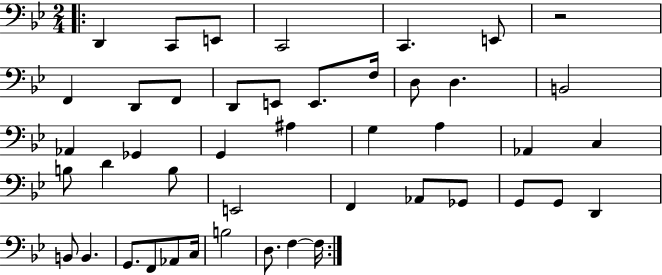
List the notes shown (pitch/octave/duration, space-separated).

D2/q C2/e E2/e C2/h C2/q. E2/e R/h F2/q D2/e F2/e D2/e E2/e E2/e. F3/s D3/e D3/q. B2/h Ab2/q Gb2/q G2/q A#3/q G3/q A3/q Ab2/q C3/q B3/e D4/q B3/e E2/h F2/q Ab2/e Gb2/e G2/e G2/e D2/q B2/e B2/q. G2/e. F2/e Ab2/e C3/s B3/h D3/e. F3/q F3/s